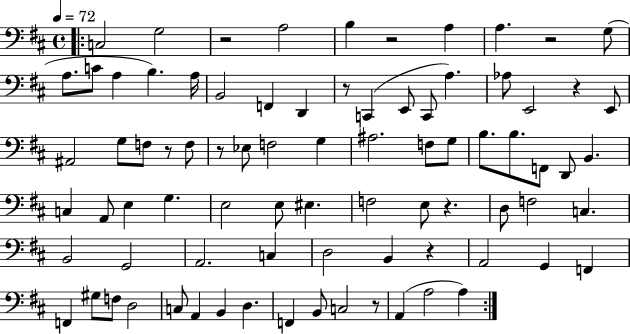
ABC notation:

X:1
T:
M:C
L:1/8
Q:1/4=72
K:D clef=bass
|: =C,4 G,4 | z4 A,4 | B,2 z4 A,2 | A,3 z4 (G, |
A,3/2 =C A,2 B,3) A,/2 | B,,4 =F,,2 D,,2 | z (=C,,2 E,, =C,, A,3) | _A, E,,4 z2 E,, |
^A,,4 G, =F, z =F, | z _E, =F,4 G,2 | ^A,6 =F, G, | B,3/2 B,3/2 =F,, D,, B,,3 |
=C,2 A,, E,2 G,3 | E,4 E, ^E,3 | =F,4 E, z3 | D, =F,4 =C,3 |
B,,4 G,,4 | A,,6 =C,2 | D,4 B,,2 z2 | A,,4 G,,2 =F,,2 |
=F,,2 ^G, =F, D,4 | =C, A,,2 B,,2 D,3 | =F,,2 B,, =C,4 z | (A,,2 A,4 A,2) :|